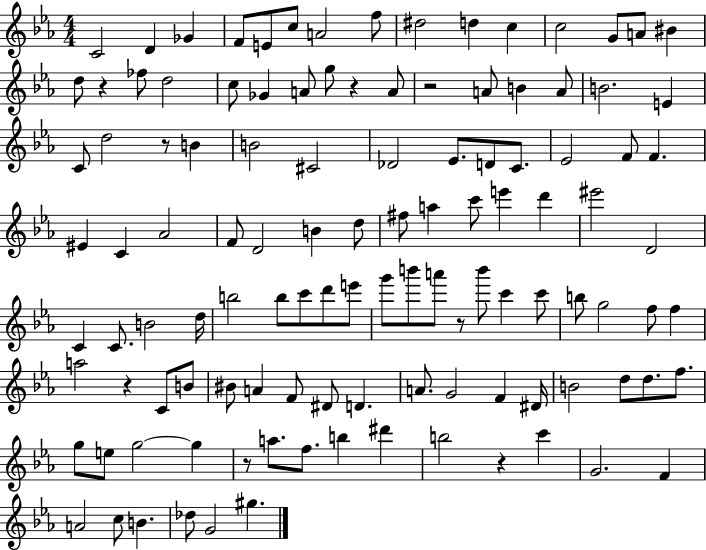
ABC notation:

X:1
T:
M:4/4
L:1/8
K:Eb
C4 D2 _G2 | F =E c =A4 f | ^d4 =d2 c2 | c4 G =A ^B2 |
d z2 _f d4 | c _G2 =A =g z2 =A | z4 =A =B2 =A | =B6 =E2 |
C d4 z =B2 | =B4 ^C4 | _D4 E3/2 =D C3/2 | E4 F F3 |
^E2 C2 A4 | F D4 =B2 d | ^f =a2 c' =e'2 d'2 | ^e'4 D4 |
C2 C3/2 =B4 d/2 | =b4 =b c' d' =e' | g' =b' =a' z =b' c'2 c' | =b g4 f f2 |
=a4 z2 C =B | ^B =A2 F ^D =D3 | =A3/2 G4 F2 ^D/2 | =B4 d d3/2 f3/2 |
g =e g4- g2 | z =a3/2 f3/2 =b2 ^d'2 | =b4 z2 c'2 | G6 F2 |
=A4 c =B3 | _d G4 ^g3 |]